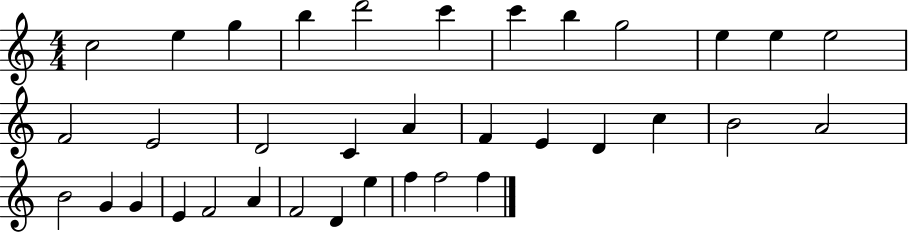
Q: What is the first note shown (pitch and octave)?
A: C5